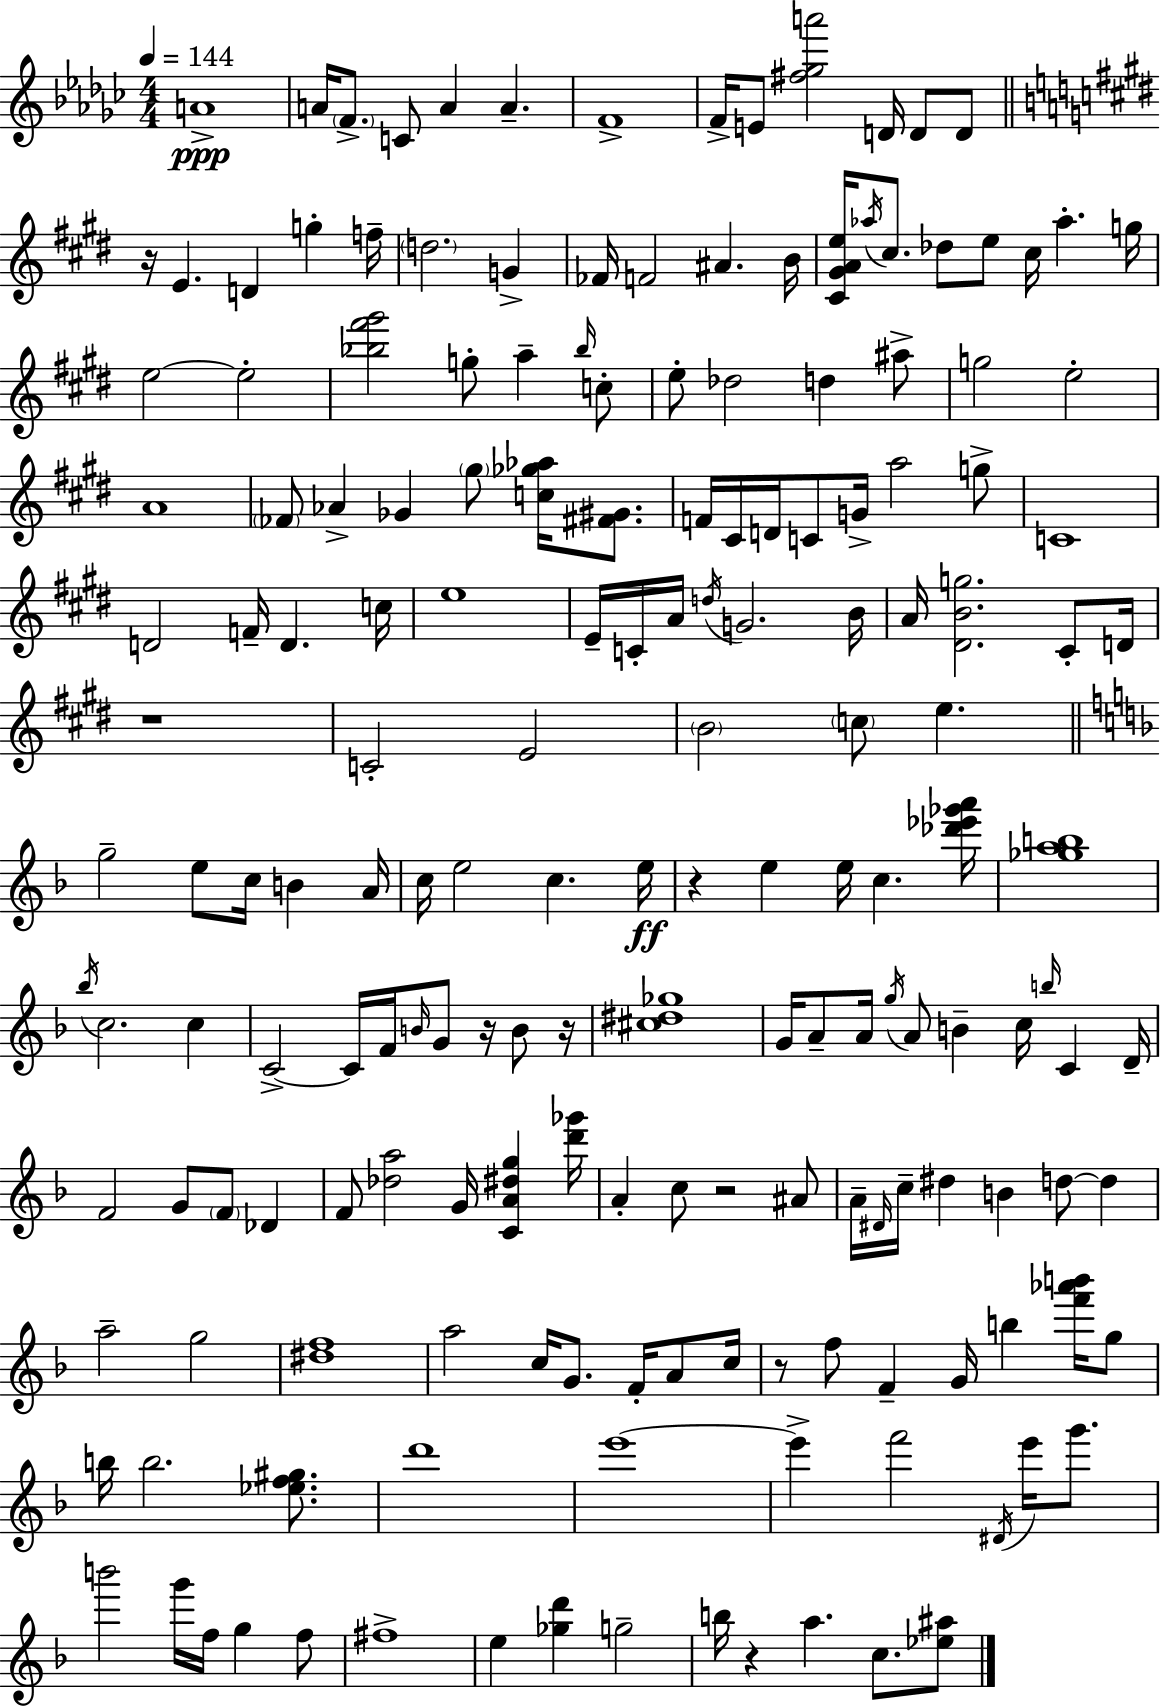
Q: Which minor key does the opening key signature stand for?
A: Eb minor